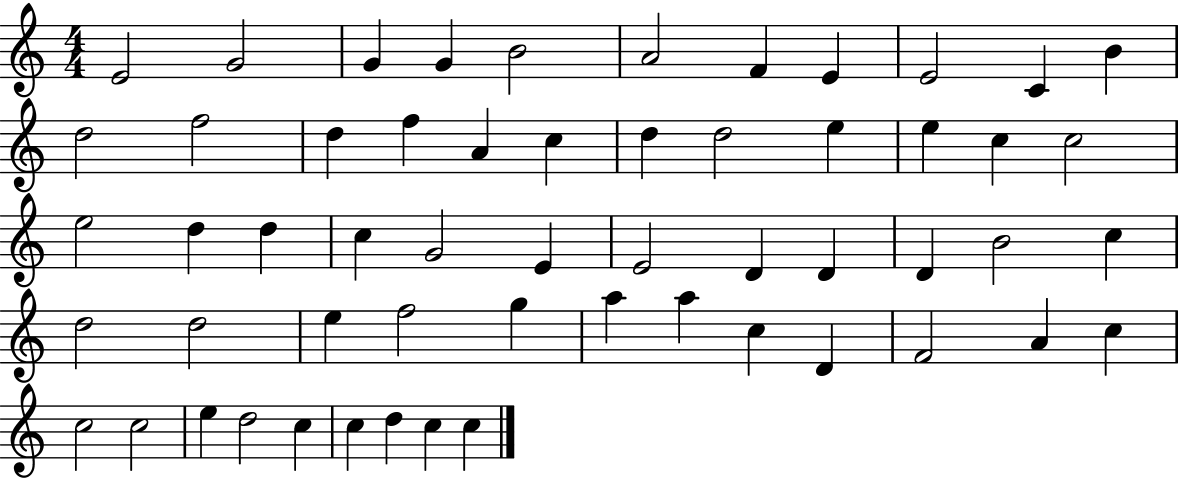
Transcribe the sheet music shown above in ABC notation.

X:1
T:
M:4/4
L:1/8
K:C
E4 G4 | G2 G2 B4 | A4 F2 E2 | E4 C2 B2 |
d4 f4 | d2 f2 A2 c2 | d2 d4 e2 | e2 c2 c4 |
e4 d2 d2 | c2 G4 E2 | E4 D2 D2 | D2 B4 c2 |
d4 d4 | e2 f4 g2 | a2 a2 c2 D2 | F4 A2 c2 |
c4 c4 | e2 d4 c2 | c2 d2 c2 c2 |]